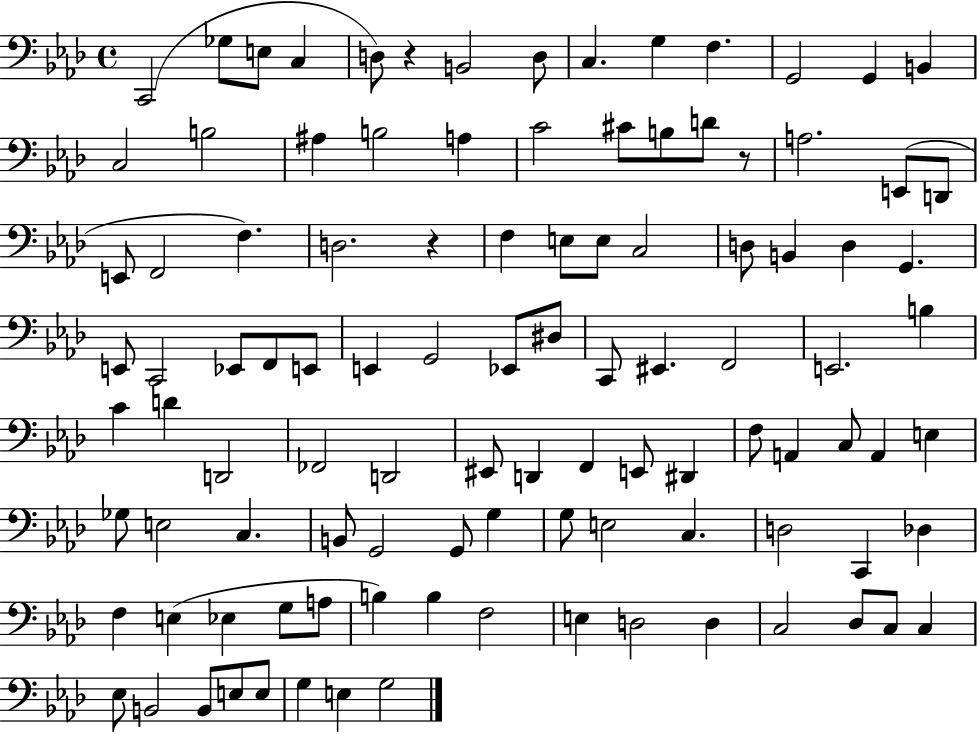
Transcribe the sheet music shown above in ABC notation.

X:1
T:
M:C
L:1/8
K:Ab clef=bass
(C,,4 _G, =E, C,2 | =D,) z2 =B,,4 =D, | C,3 G,2 F,3 | G,,4 G,,2 =B,,2 |
C,4 =B,4 | ^A,2 =B,4 =A,2 | C4 ^C =B, =D z | =A,6 (=E,, =D,, |
=E,, F,,4 F,3) | =D,6 z2 | F,2 =E, =E, C,4 | =D, =B,,2 =D,2 G,,3 |
=E,, C,,4 _E,, F,, =E,, | =E,,2 G,,4 _E,, ^D, | C,, ^E,,3 F,,4 | =E,,6 =B,2 |
C2 =D2 =D,,4 | _F,,4 =D,,4 | ^E,, =D,,2 F,,2 =E,, ^D,,2 | F, =A,,2 C, =A,,2 =E,2 |
_G, =E,4 C,3 | =B,, G,,4 G,, G,2 | G, =E,4 C,3 | =D,4 C,,2 _D,2 |
F,2 (=E,2 _E,2 G, =A, | =B,2) =B,2 F,4 | =E,2 =D,4 =D,2 | C,4 D, C, C,2 |
E, =B,,4 =B,, =E, =E, | G,2 =E,2 G,4 |]